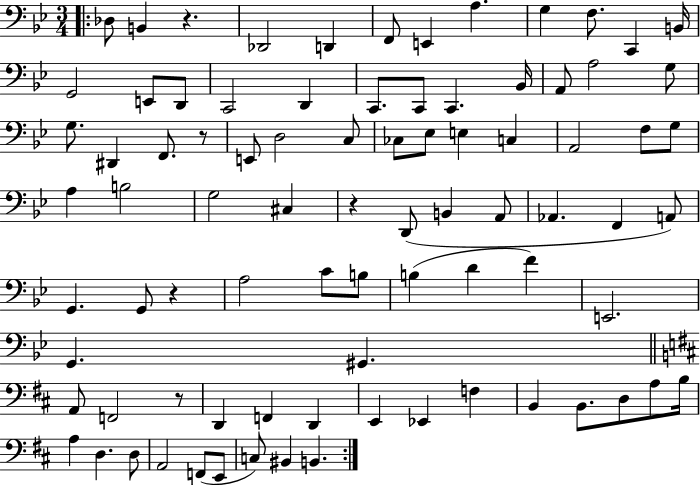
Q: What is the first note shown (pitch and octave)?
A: Db3